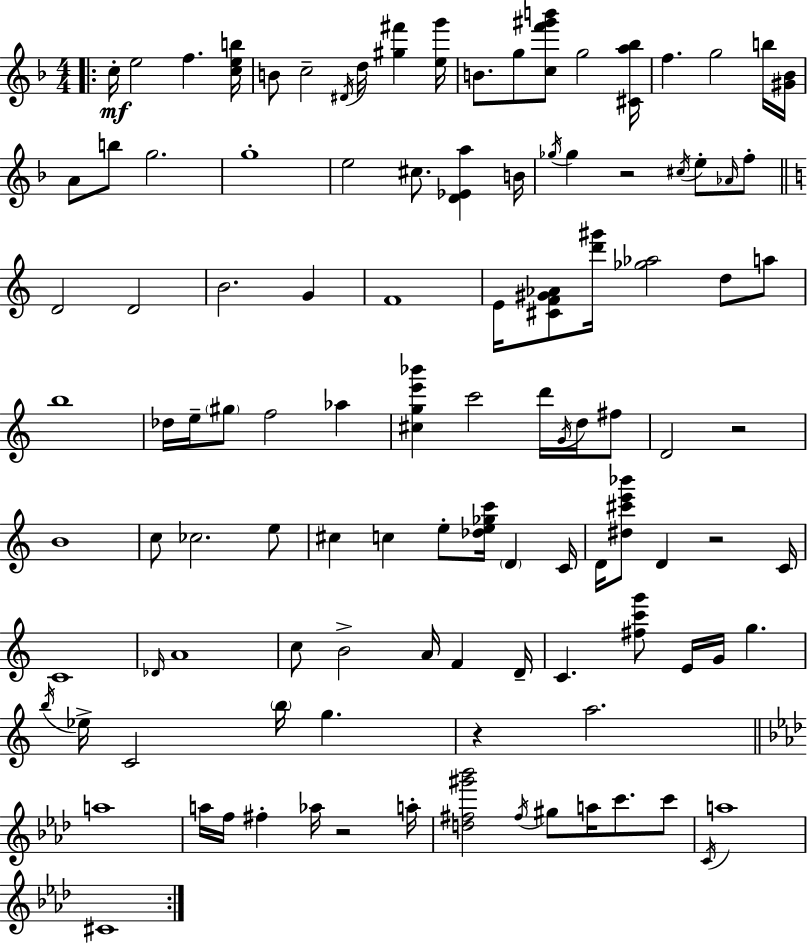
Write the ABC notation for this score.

X:1
T:
M:4/4
L:1/8
K:F
|: !mf!.c/2 e4 f3 [ce=b]/2 | =B !tenuto!c4 {/^D/2} =d/2 [^g^f']2 [e=g']/2 | =B3/2 g [cf'^g'=b'] =g4 [^Ca_b]/2 | f3 g4 =b/2 [^G_B]/2 |
A =b g6 | .g8 | e4 ^c3/2 [D_Ea]2 =B/2 | {/_g/2} _g2 z4 {/^c/2} .e {_A/2} .f ||
K:Am
D4 D4 | B6 G2 | F8 | E/2 [^CF^G_A] [d'^g']/2 [_g_a]4 d =a |
b8 | _d/2 !tenuto!e/2 ^g f4 _a2 | [^cge'_b']2 =c'4 d'/2 {/G/2} d/2 ^f | D4 z4 |
B8 | c _c6 e | ^c2 =c2 .e [_de_g=c']/2 =D2 =C/2 | D/2 [^d^c'e'_b'] =D2 z4 =C/2 |
C8 | {_D/2} A8 | c !accent!B4 A/2 F2 !tenuto!D/2 | C3 [^fc'g'] E/2 G/2 g3 |
{/b/2} !accent!_e/2 C4 b/2 g3 | z2 a6 ||
K:Fm
=a8 | =a/2 f/2 .^f2 _a/2 z4 .=a/2 | [=d^f^g'b']4 {/^f/2} ^g =a/2 c'3/2 c' | {/C/2} =a8 |
^C8 :|